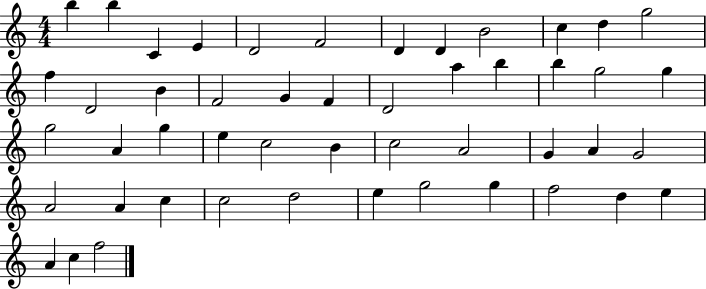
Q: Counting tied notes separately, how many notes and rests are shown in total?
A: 49